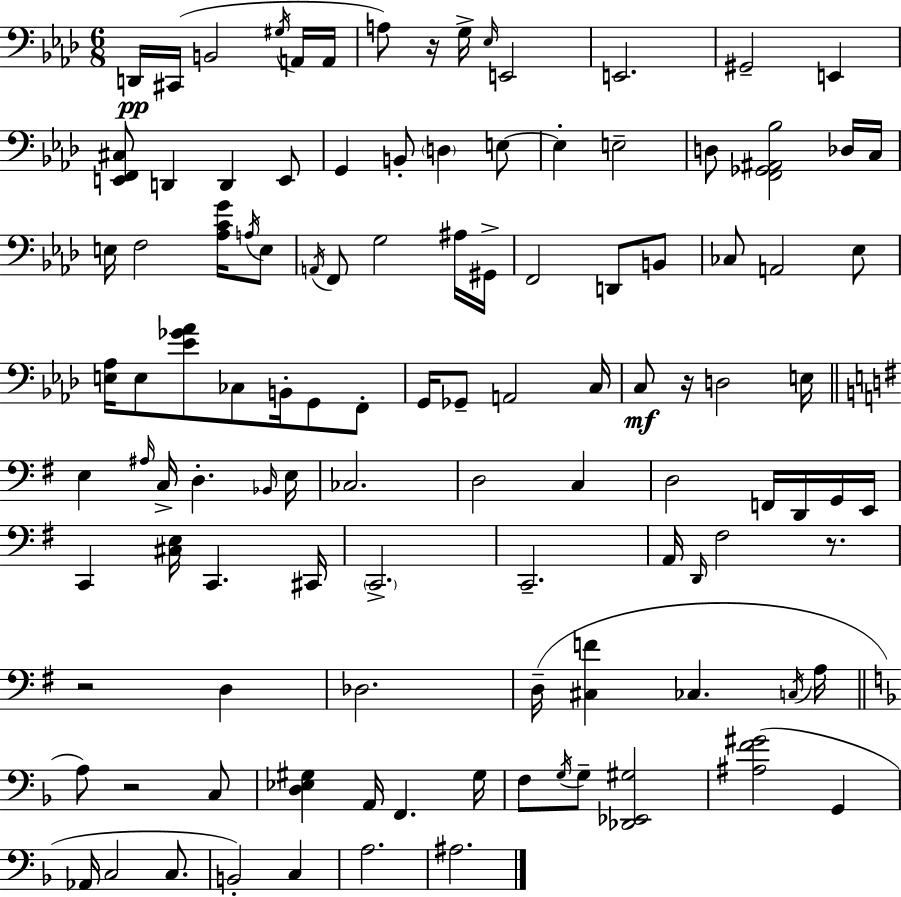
{
  \clef bass
  \numericTimeSignature
  \time 6/8
  \key f \minor
  d,16\pp cis,16( b,2 \acciaccatura { gis16 } a,16 a,16 | a8) r16 g16-> \grace { ees16 } e,2 | e,2. | gis,2-- e,4 | \break <e, f, cis>8 d,4 d,4 e,8 | g,4 b,8-. \parenthesize d4 e8~ | e4-. e2-- | d8 <f, ges, ais, bes>2 des16 c16 | \break e16 f2 <aes c' g'>16 \acciaccatura { a16 } e8 | \acciaccatura { a,16 } f,8 g2 ais16 gis,16-> | f,2 d,8 b,8 | ces8 a,2 ees8 | \break <e aes>16 e8 <ees' ges' aes'>8 ces8 b,16-. g,8 f,8-. | g,16 ges,8-- a,2 c16 | c8\mf r16 d2 e16 | \bar "||" \break \key g \major e4 \grace { ais16 } c16-> d4.-. \grace { bes,16 } e16 | ces2. | d2 c4 | d2 f,16 d,16 g,16 e,16 | \break c,4 <cis e>16 c,4. cis,16 | \parenthesize c,2.-> | c,2.-- | a,16 \grace { d,16 } fis2 r8. | \break r2 d4 | des2. | d16--( <cis f'>4 ces4. \acciaccatura { c16 } a16 | \bar "||" \break \key d \minor a8) r2 c8 | <d ees gis>4 a,16 f,4. gis16 | f8 \acciaccatura { g16 } g8-- <des, ees, gis>2 | <ais f' gis'>2( g,4 | \break aes,16 c2 c8. | b,2-.) c4 | a2. | ais2. | \break \bar "|."
}